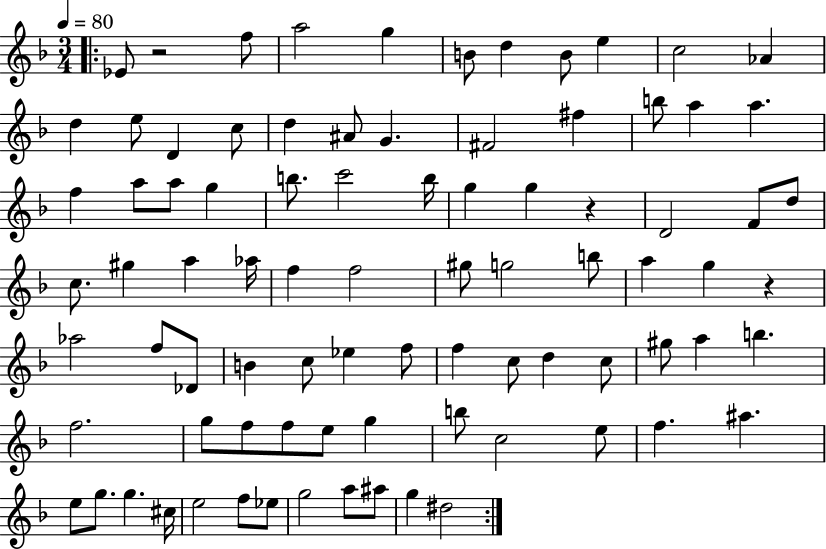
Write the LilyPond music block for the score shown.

{
  \clef treble
  \numericTimeSignature
  \time 3/4
  \key f \major
  \tempo 4 = 80
  \repeat volta 2 { \bar ".|:" ees'8 r2 f''8 | a''2 g''4 | b'8 d''4 b'8 e''4 | c''2 aes'4 | \break d''4 e''8 d'4 c''8 | d''4 ais'8 g'4. | fis'2 fis''4 | b''8 a''4 a''4. | \break f''4 a''8 a''8 g''4 | b''8. c'''2 b''16 | g''4 g''4 r4 | d'2 f'8 d''8 | \break c''8. gis''4 a''4 aes''16 | f''4 f''2 | gis''8 g''2 b''8 | a''4 g''4 r4 | \break aes''2 f''8 des'8 | b'4 c''8 ees''4 f''8 | f''4 c''8 d''4 c''8 | gis''8 a''4 b''4. | \break f''2. | g''8 f''8 f''8 e''8 g''4 | b''8 c''2 e''8 | f''4. ais''4. | \break e''8 g''8. g''4. cis''16 | e''2 f''8 ees''8 | g''2 a''8 ais''8 | g''4 dis''2 | \break }
}